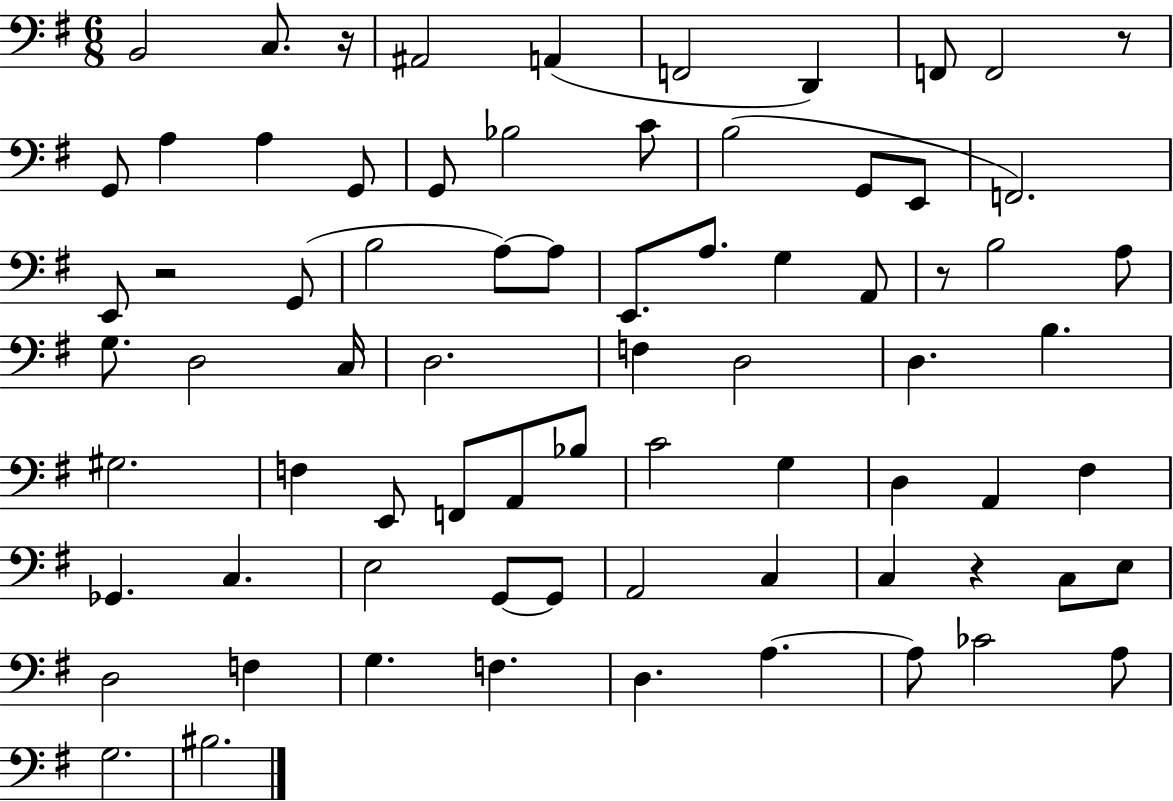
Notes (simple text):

B2/h C3/e. R/s A#2/h A2/q F2/h D2/q F2/e F2/h R/e G2/e A3/q A3/q G2/e G2/e Bb3/h C4/e B3/h G2/e E2/e F2/h. E2/e R/h G2/e B3/h A3/e A3/e E2/e. A3/e. G3/q A2/e R/e B3/h A3/e G3/e. D3/h C3/s D3/h. F3/q D3/h D3/q. B3/q. G#3/h. F3/q E2/e F2/e A2/e Bb3/e C4/h G3/q D3/q A2/q F#3/q Gb2/q. C3/q. E3/h G2/e G2/e A2/h C3/q C3/q R/q C3/e E3/e D3/h F3/q G3/q. F3/q. D3/q. A3/q. A3/e Cb4/h A3/e G3/h. B#3/h.